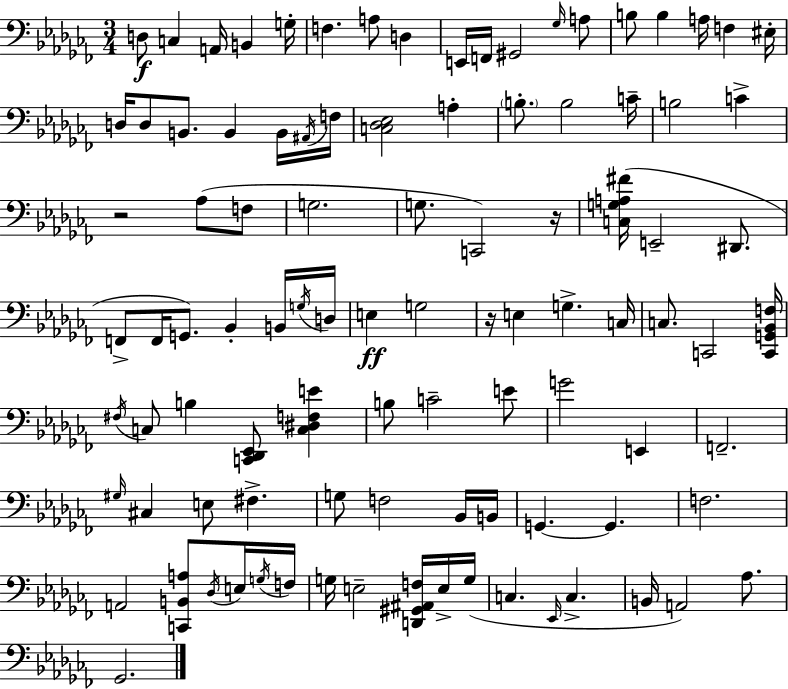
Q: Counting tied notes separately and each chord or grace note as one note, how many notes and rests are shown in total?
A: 98